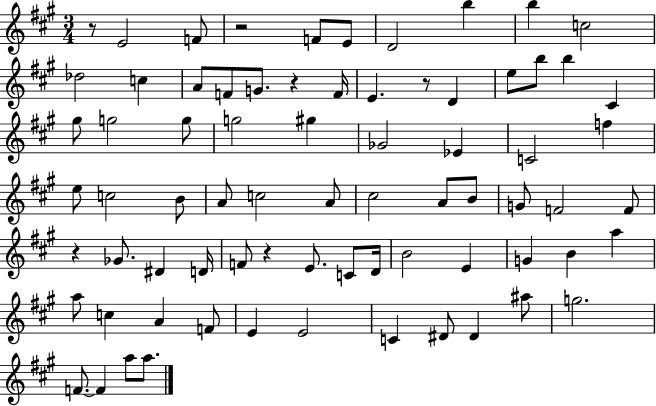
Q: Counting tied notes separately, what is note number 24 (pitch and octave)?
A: G5